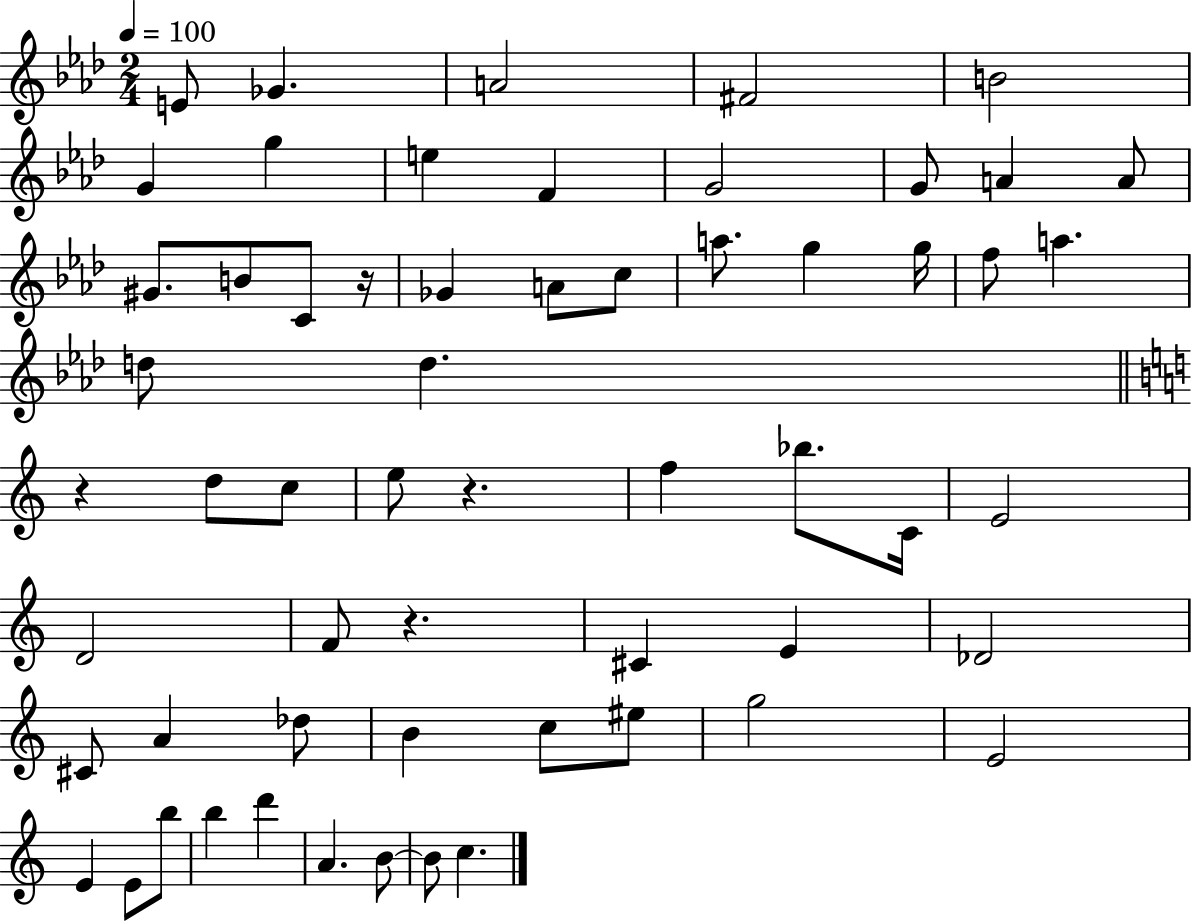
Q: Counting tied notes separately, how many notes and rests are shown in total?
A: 59